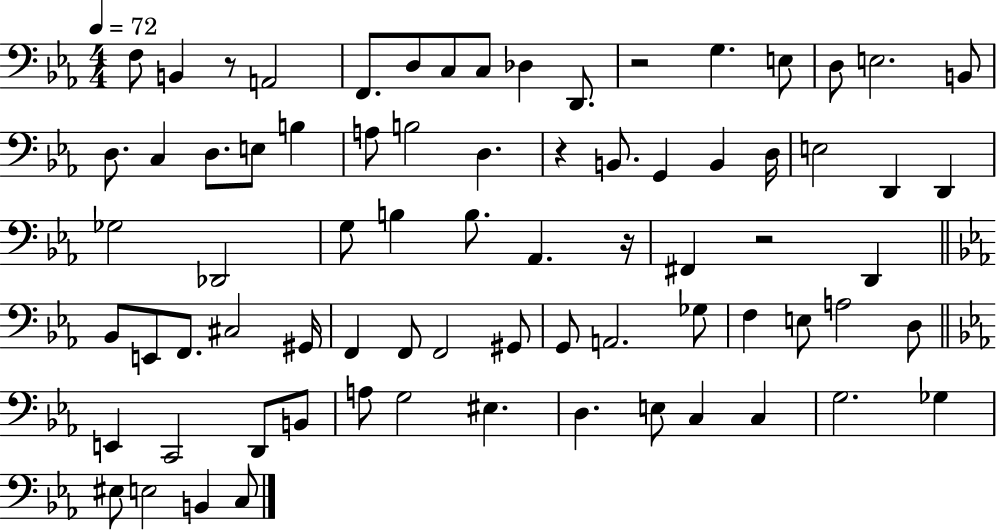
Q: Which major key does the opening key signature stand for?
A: Eb major